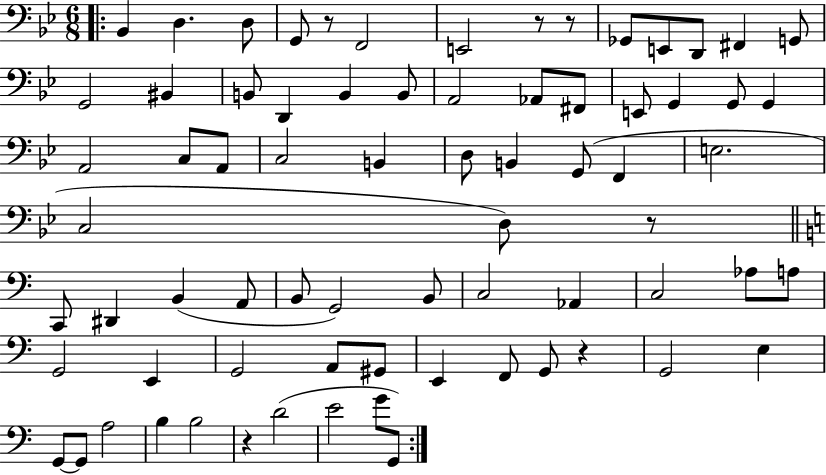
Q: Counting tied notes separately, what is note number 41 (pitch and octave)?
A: B2